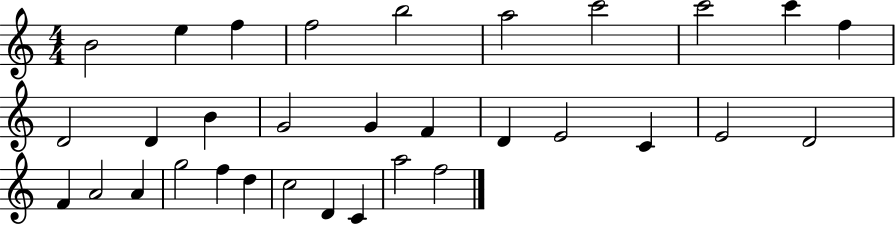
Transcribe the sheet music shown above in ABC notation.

X:1
T:
M:4/4
L:1/8
K:C
B4 e2 f2 | f4 b4 | a4 c'4 | c'4 c'2 f2 |
D4 D2 B2 | G4 G2 F2 | D2 E4 C2 | E4 D4 |
F2 A4 A2 | g4 f2 d2 | c4 D2 C2 | a4 f4 |]